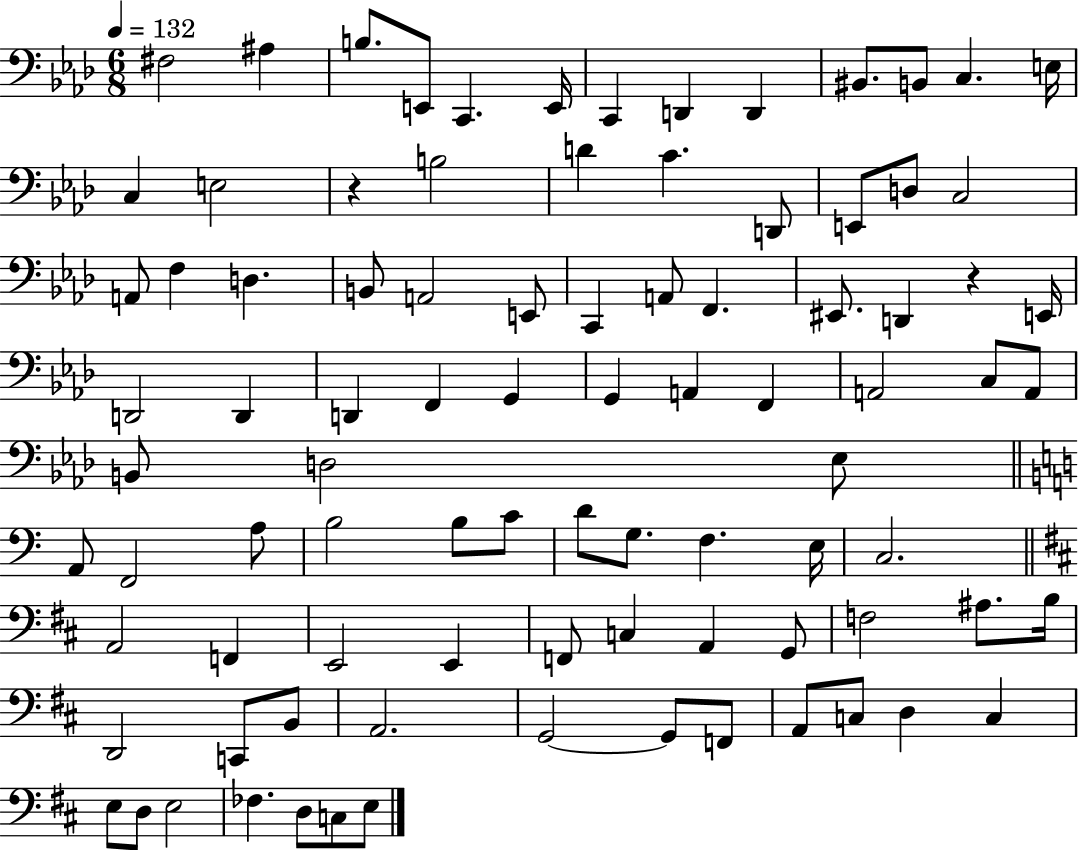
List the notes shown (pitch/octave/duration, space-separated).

F#3/h A#3/q B3/e. E2/e C2/q. E2/s C2/q D2/q D2/q B#2/e. B2/e C3/q. E3/s C3/q E3/h R/q B3/h D4/q C4/q. D2/e E2/e D3/e C3/h A2/e F3/q D3/q. B2/e A2/h E2/e C2/q A2/e F2/q. E#2/e. D2/q R/q E2/s D2/h D2/q D2/q F2/q G2/q G2/q A2/q F2/q A2/h C3/e A2/e B2/e D3/h Eb3/e A2/e F2/h A3/e B3/h B3/e C4/e D4/e G3/e. F3/q. E3/s C3/h. A2/h F2/q E2/h E2/q F2/e C3/q A2/q G2/e F3/h A#3/e. B3/s D2/h C2/e B2/e A2/h. G2/h G2/e F2/e A2/e C3/e D3/q C3/q E3/e D3/e E3/h Fb3/q. D3/e C3/e E3/e